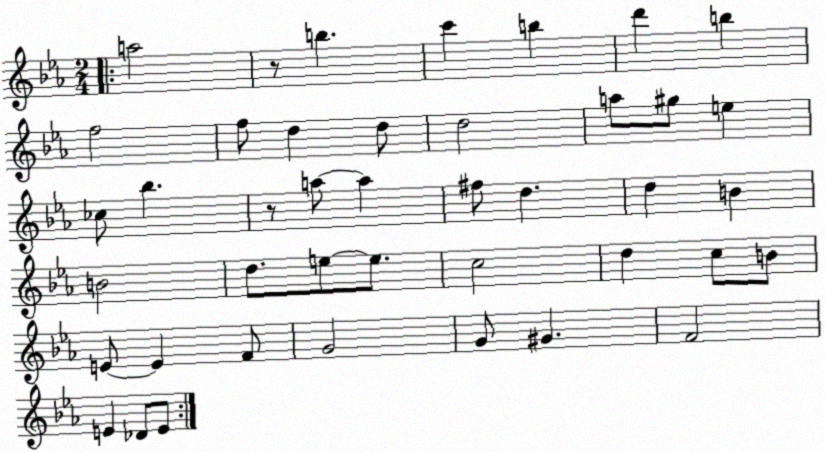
X:1
T:
M:2/4
L:1/8
K:Eb
|: =a4 | z =b3 | c'2 =b2 | d'2 =b2 |
f4 | f d2 d | d4 | =a ^g =e2 |
_c b3 | z =a- =a2 | ^f d3 | d2 =B2 |
=B4 | d3/2 =e- =e3/2 | c4 | d2 c =B |
=E- =E2 F | G4 | G ^G3 | F4 |
=E2 _D =E :|